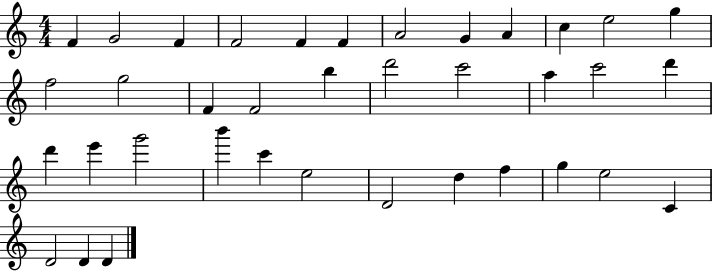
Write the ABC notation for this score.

X:1
T:
M:4/4
L:1/8
K:C
F2 G4 F2 | F4 F2 F2 | A4 G2 A2 | c2 e4 g2 |
f4 g4 | F2 F4 b2 | d'4 c'4 | a2 c'4 d'2 |
d'2 e'2 g'4 | b'2 c'2 e4 | D4 d2 f2 | g2 e4 C2 |
D4 D2 D2 |]